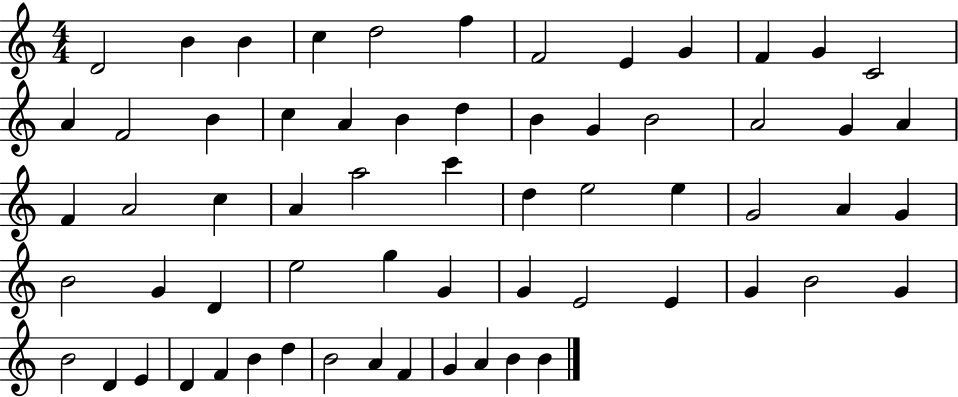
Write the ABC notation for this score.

X:1
T:
M:4/4
L:1/8
K:C
D4 B2 B2 | c2 d4 f2 | F4 E2 G2 | F2 G2 C4 |
A2 F4 B2 | c2 A2 B2 d2 | B2 G2 B4 | A4 G2 A2 |
F2 A4 c2 | A2 a4 c'2 | d2 e4 e2 | G4 A2 G2 |
B4 G2 D2 | e4 g2 G2 | G2 E4 E2 | G2 B4 G2 |
B4 D2 E2 | D2 F2 B2 d2 | B4 A2 F2 | G2 A2 B2 B2 |]